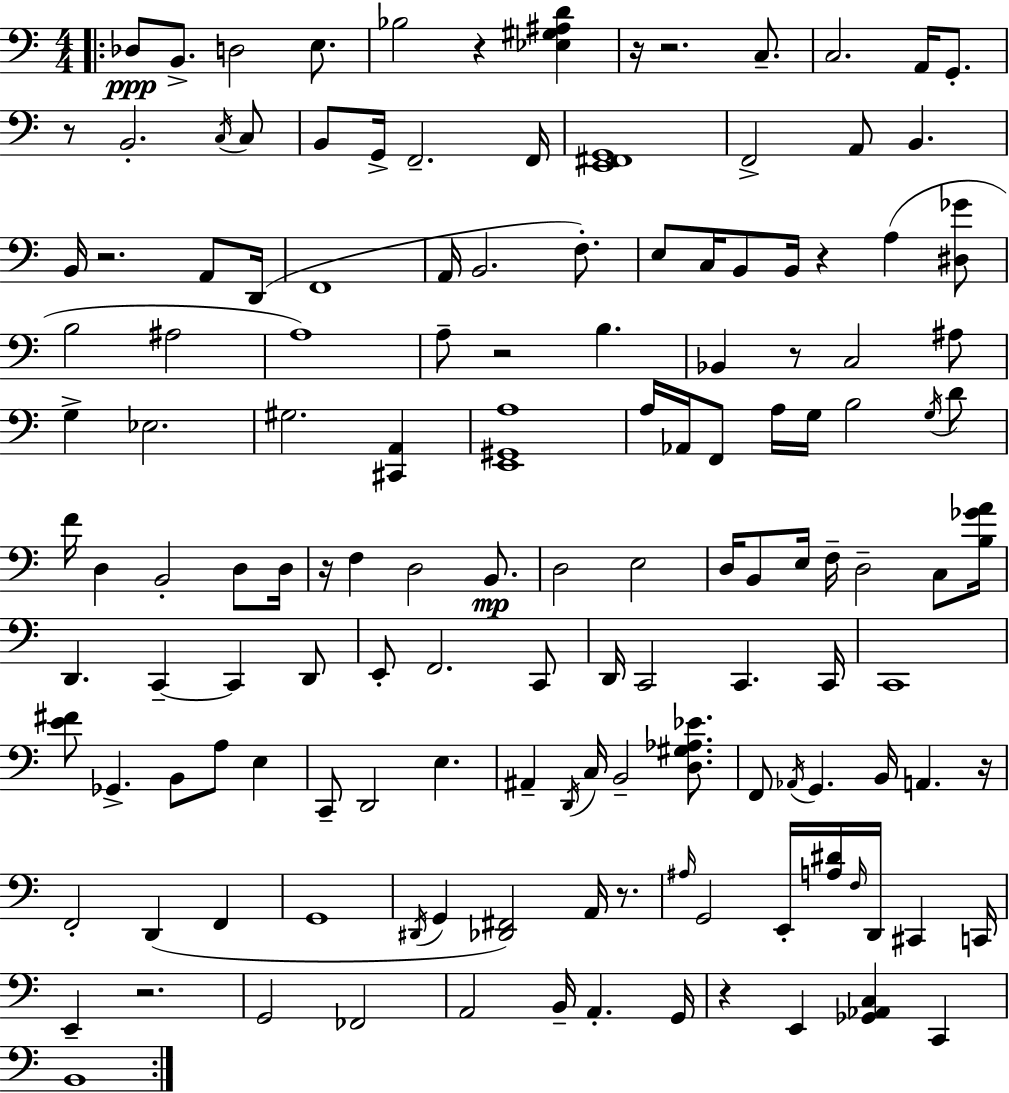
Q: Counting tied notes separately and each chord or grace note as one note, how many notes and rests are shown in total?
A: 142